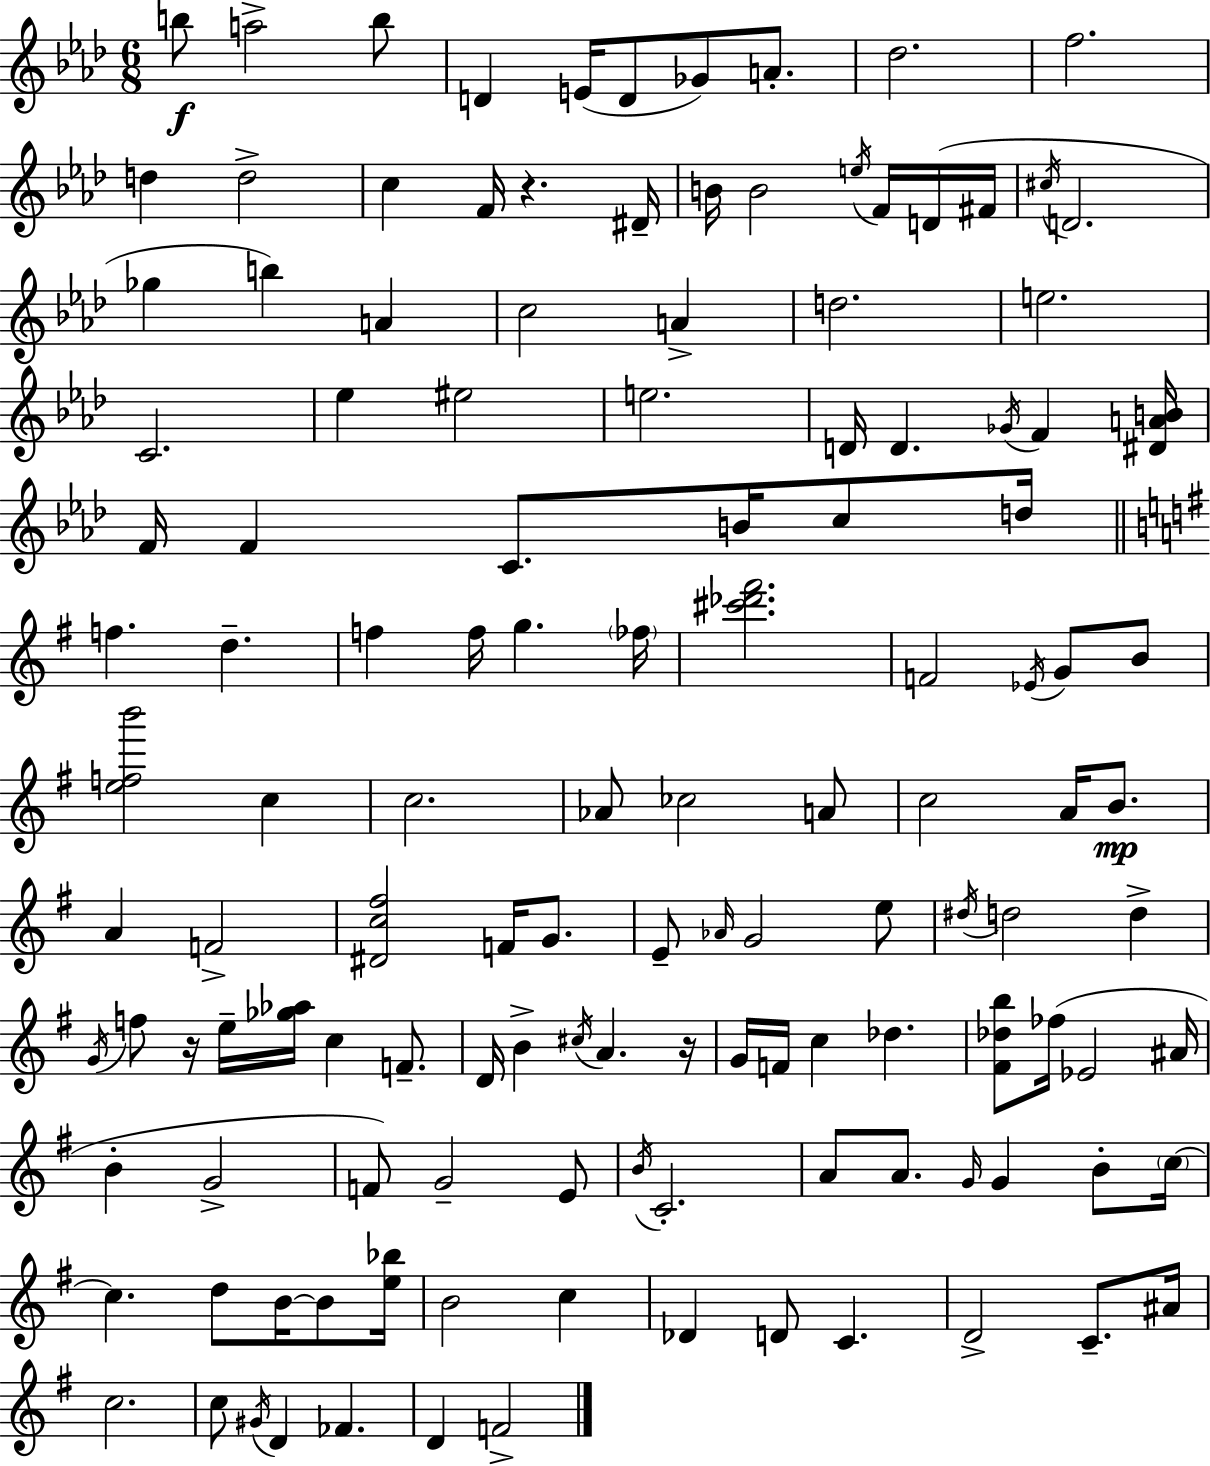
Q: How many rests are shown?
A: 3